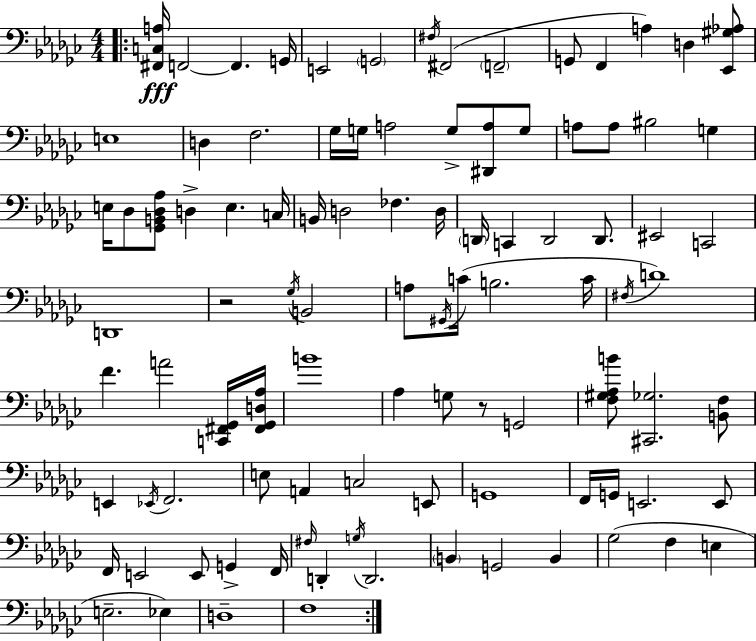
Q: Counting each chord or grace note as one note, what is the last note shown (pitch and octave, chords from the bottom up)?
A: F3